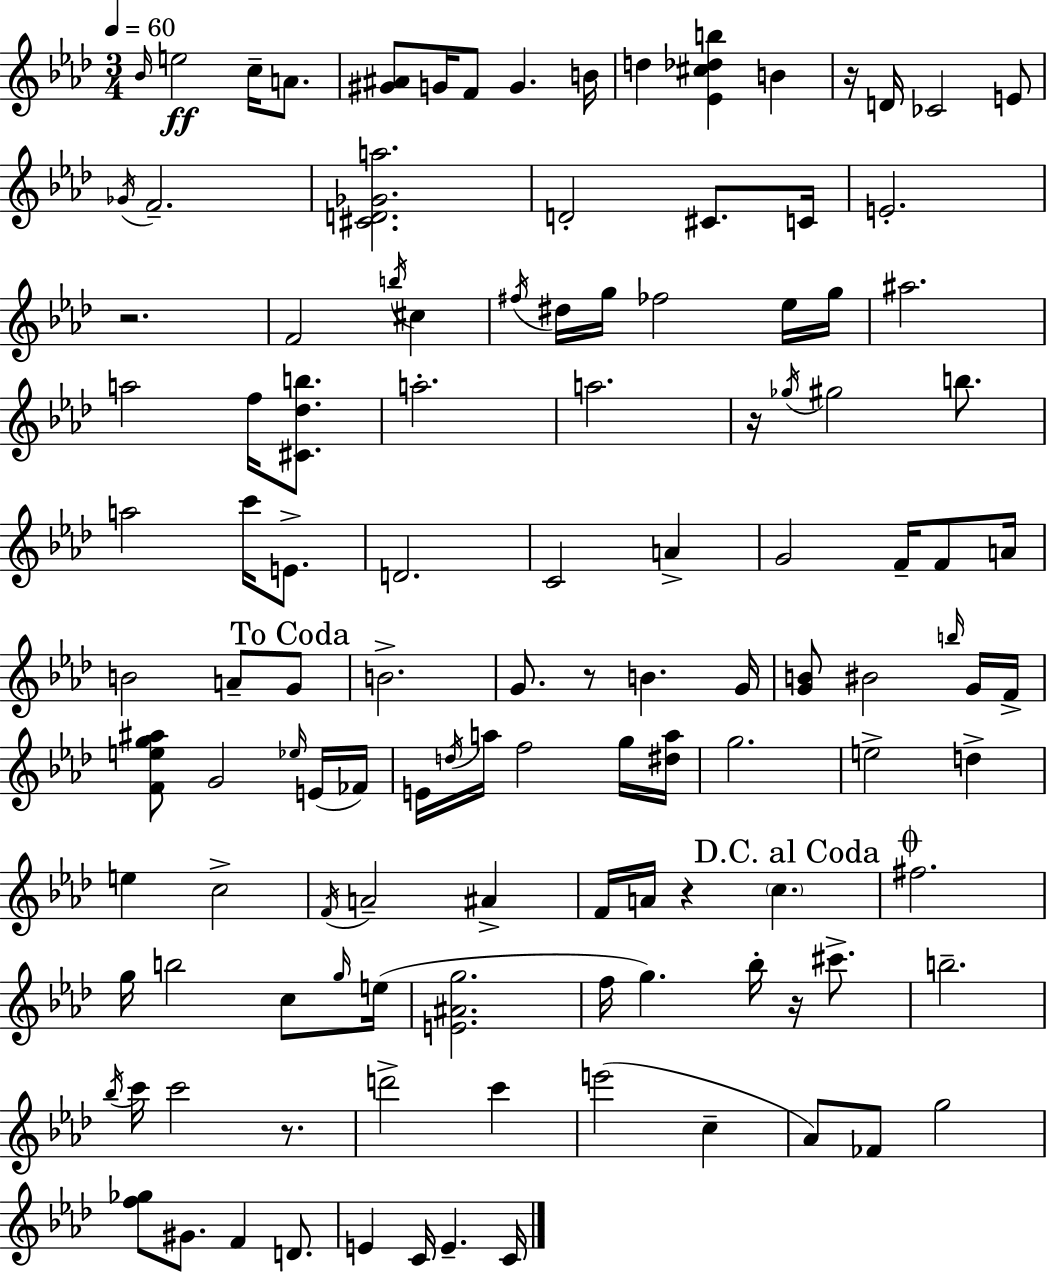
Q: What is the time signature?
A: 3/4